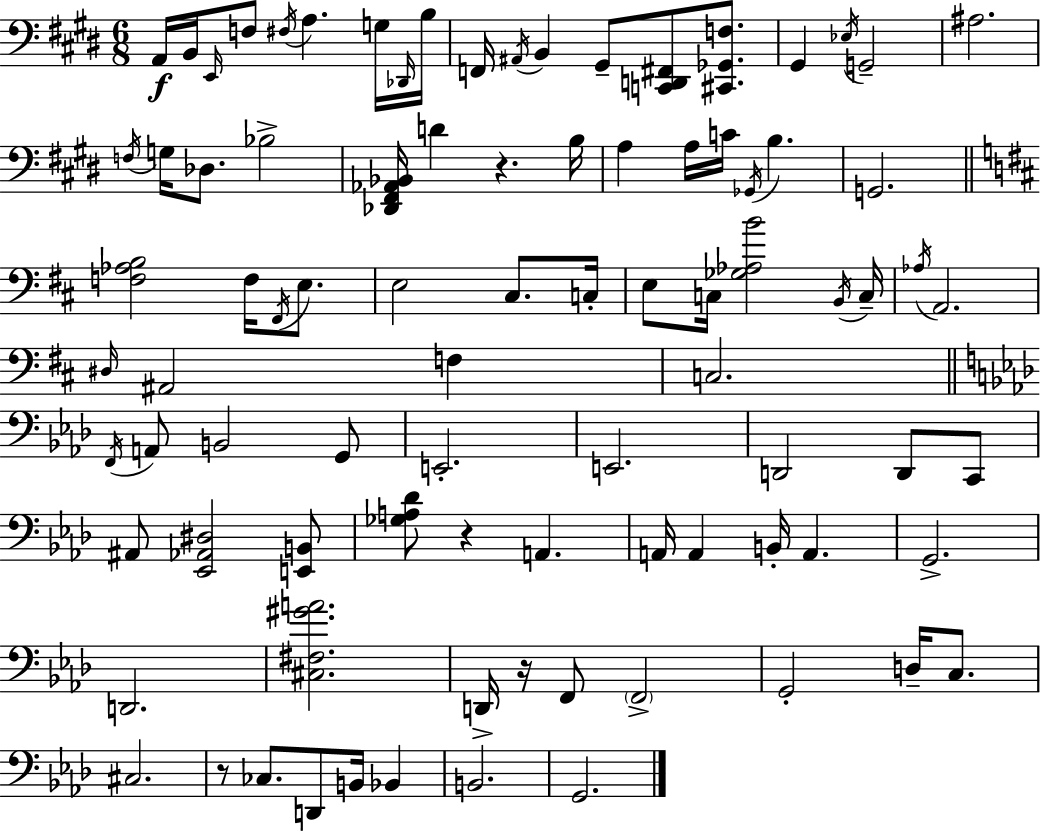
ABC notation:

X:1
T:
M:6/8
L:1/8
K:E clef=bass
!f!A,,/2 B,,/2 {E,,/2} =F, {/^F,/2} A,3 =G,/2 {_D,,/2} B,/2 | =F,,/2 {/^A,,/2} B,,2 !tenuto!G,, [=C,,=D,,^F,,] [^C,,_G,,=F,]3/2 | G,,2 {/_E,/2} !tenuto!=G,,4 | ^A,6 |
{/=F,/2} =G,/2 _D,3/2 !accent!_B,4 | [_D,,F,,_A,,_B,,]/2 =D2 z3 =B,/2 | A,2 A,/2 =C/2 {/_G,,/2} B,3 | =G,,6 ||
K:D clef=bass
[=F,_A,B,]4 =F,/2 {/^F,,/2} E,3/2 | E,4 C,3/2 .=C,/2 | E, =C,/2 [_G,_A,B]4 {/B,,/2} !tenuto!=C,/2 | {/_A,/2} =A,,6 |
{^D,/2} ^A,,4 =F,2 | =C,6 ||
K:Ab clef=bass
{/F,,/2} =A,, =B,,4 G,, | .=E,,6 | =E,,6 | =D,,4 =D,, C,, |
^A,, [E,,_A,,^D,]4 [=E,,=B,,] | [_G,=A,D] z2 =A,,3 | =A,,/2 =A,,2 .=B,,/2 =A,,3 | !accent!G,,6 |
=D,,6 | [^C,^F,^G=A]6 | !accent!=D,,/2 z/2 F,, !accent!F,,4 | .G,,4 !tenuto!=D,/2 C,3/2 |
^C,6 | z _C,3/2 =D,, =B,,/2 _B,,2 | =B,,6 | G,,6 |]